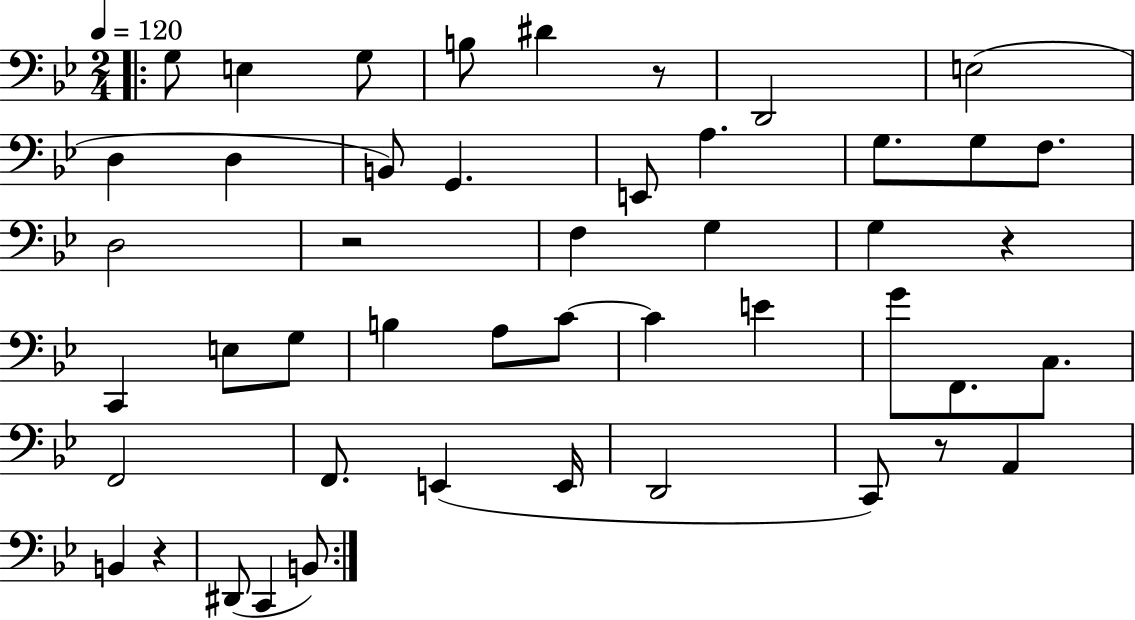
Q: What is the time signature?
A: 2/4